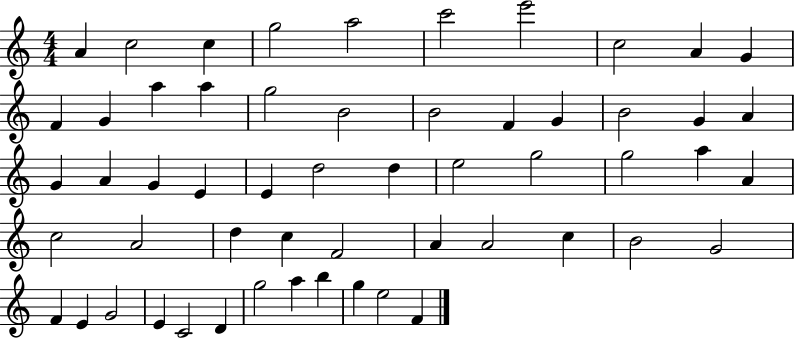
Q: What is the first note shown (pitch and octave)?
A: A4